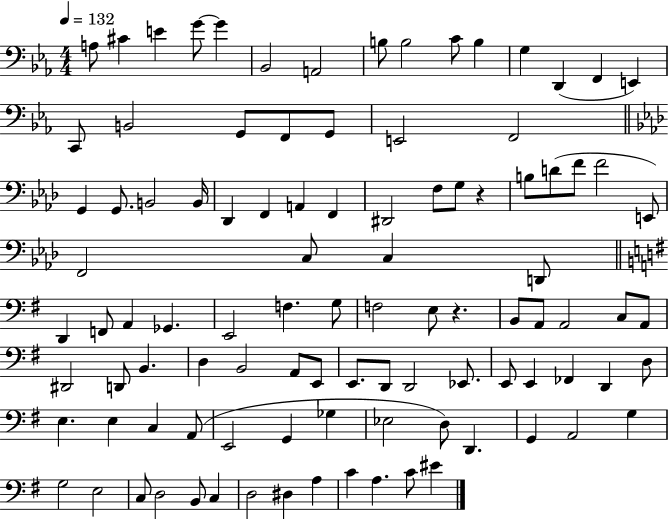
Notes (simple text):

A3/e C#4/q E4/q G4/e G4/q Bb2/h A2/h B3/e B3/h C4/e B3/q G3/q D2/q F2/q E2/q C2/e B2/h G2/e F2/e G2/e E2/h F2/h G2/q G2/e. B2/h B2/s Db2/q F2/q A2/q F2/q D#2/h F3/e G3/e R/q B3/e D4/e F4/e F4/h E2/e F2/h C3/e C3/q D2/e D2/q F2/e A2/q Gb2/q. E2/h F3/q. G3/e F3/h E3/e R/q. B2/e A2/e A2/h C3/e A2/e D#2/h D2/e B2/q. D3/q B2/h A2/e E2/e E2/e. D2/e D2/h Eb2/e. E2/e E2/q Fb2/q D2/q D3/e E3/q. E3/q C3/q A2/e E2/h G2/q Gb3/q Eb3/h D3/e D2/q. G2/q A2/h G3/q G3/h E3/h C3/e D3/h B2/e C3/q D3/h D#3/q A3/q C4/q A3/q. C4/e E#4/q